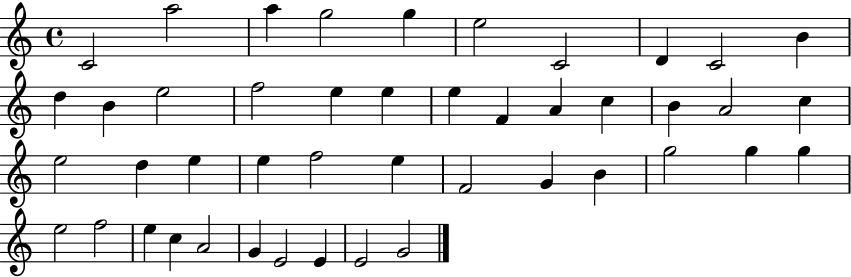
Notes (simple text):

C4/h A5/h A5/q G5/h G5/q E5/h C4/h D4/q C4/h B4/q D5/q B4/q E5/h F5/h E5/q E5/q E5/q F4/q A4/q C5/q B4/q A4/h C5/q E5/h D5/q E5/q E5/q F5/h E5/q F4/h G4/q B4/q G5/h G5/q G5/q E5/h F5/h E5/q C5/q A4/h G4/q E4/h E4/q E4/h G4/h